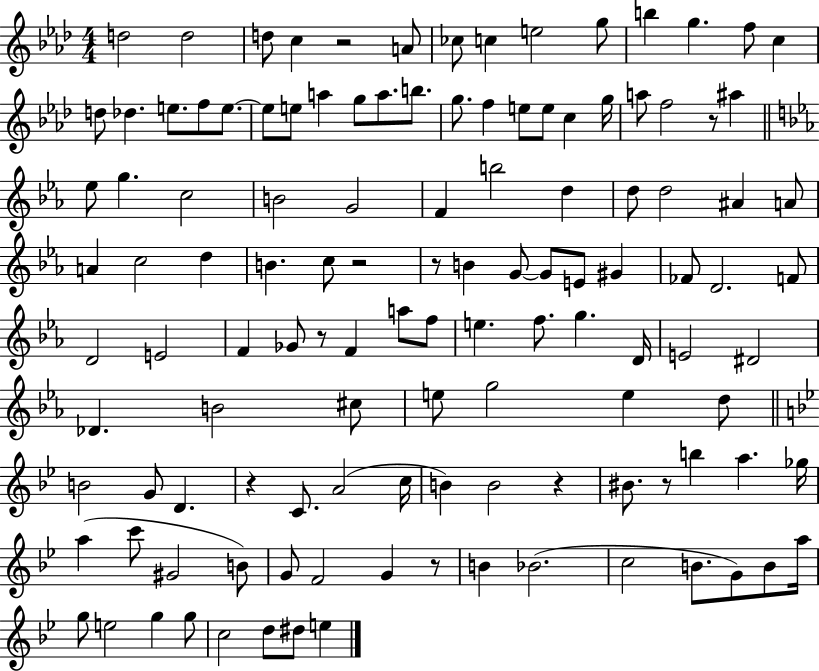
D5/h D5/h D5/e C5/q R/h A4/e Cb5/e C5/q E5/h G5/e B5/q G5/q. F5/e C5/q D5/e Db5/q. E5/e. F5/e E5/e. E5/e E5/e A5/q G5/e A5/e. B5/e. G5/e. F5/q E5/e E5/e C5/q G5/s A5/e F5/h R/e A#5/q Eb5/e G5/q. C5/h B4/h G4/h F4/q B5/h D5/q D5/e D5/h A#4/q A4/e A4/q C5/h D5/q B4/q. C5/e R/h R/e B4/q G4/e G4/e E4/e G#4/q Fb4/e D4/h. F4/e D4/h E4/h F4/q Gb4/e R/e F4/q A5/e F5/e E5/q. F5/e. G5/q. D4/s E4/h D#4/h Db4/q. B4/h C#5/e E5/e G5/h E5/q D5/e B4/h G4/e D4/q. R/q C4/e. A4/h C5/s B4/q B4/h R/q B#4/e. R/e B5/q A5/q. Gb5/s A5/q C6/e G#4/h B4/e G4/e F4/h G4/q R/e B4/q Bb4/h. C5/h B4/e. G4/e B4/e A5/s G5/e E5/h G5/q G5/e C5/h D5/e D#5/e E5/q